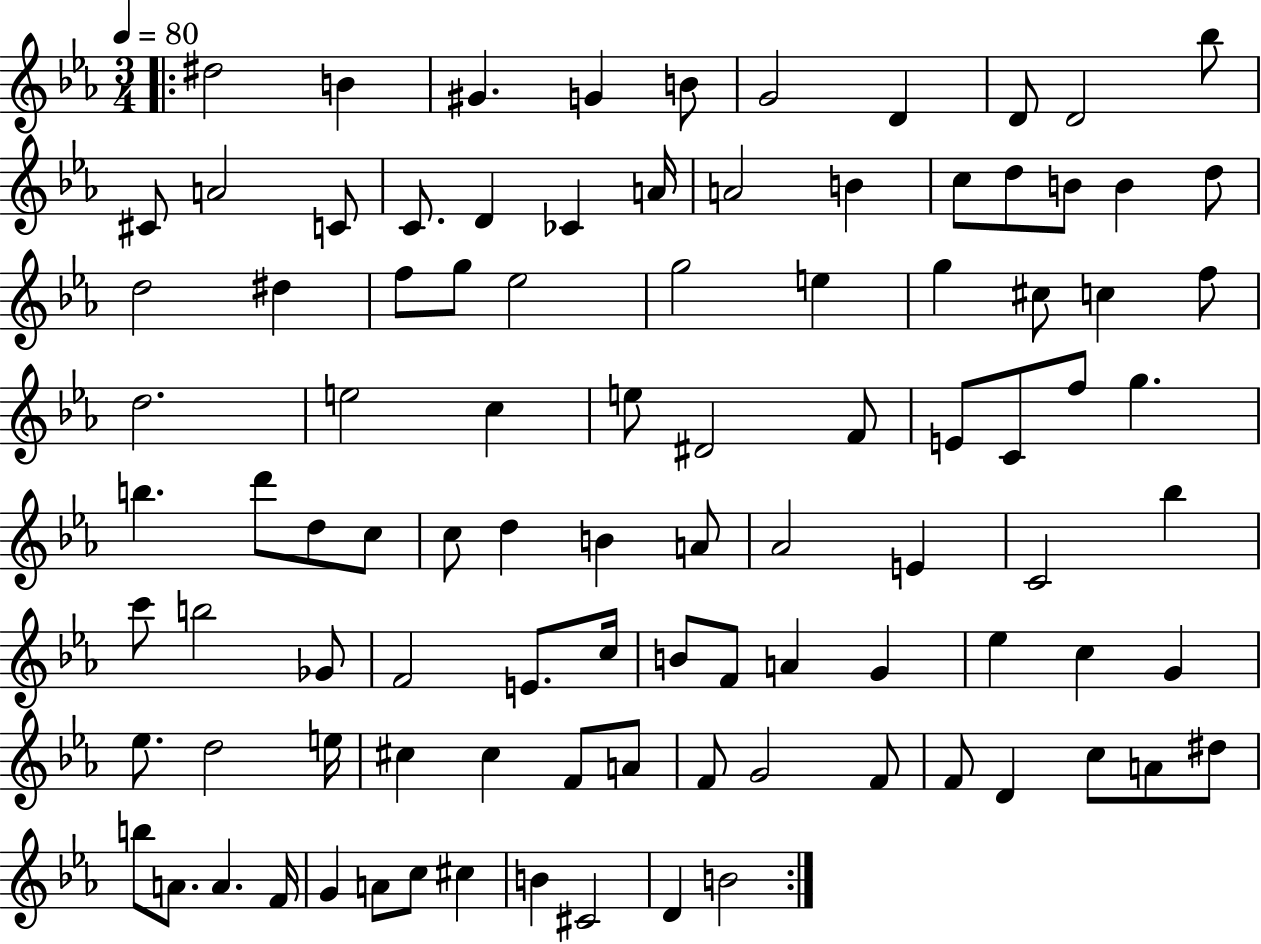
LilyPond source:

{
  \clef treble
  \numericTimeSignature
  \time 3/4
  \key ees \major
  \tempo 4 = 80
  \repeat volta 2 { \bar ".|:" dis''2 b'4 | gis'4. g'4 b'8 | g'2 d'4 | d'8 d'2 bes''8 | \break cis'8 a'2 c'8 | c'8. d'4 ces'4 a'16 | a'2 b'4 | c''8 d''8 b'8 b'4 d''8 | \break d''2 dis''4 | f''8 g''8 ees''2 | g''2 e''4 | g''4 cis''8 c''4 f''8 | \break d''2. | e''2 c''4 | e''8 dis'2 f'8 | e'8 c'8 f''8 g''4. | \break b''4. d'''8 d''8 c''8 | c''8 d''4 b'4 a'8 | aes'2 e'4 | c'2 bes''4 | \break c'''8 b''2 ges'8 | f'2 e'8. c''16 | b'8 f'8 a'4 g'4 | ees''4 c''4 g'4 | \break ees''8. d''2 e''16 | cis''4 cis''4 f'8 a'8 | f'8 g'2 f'8 | f'8 d'4 c''8 a'8 dis''8 | \break b''8 a'8. a'4. f'16 | g'4 a'8 c''8 cis''4 | b'4 cis'2 | d'4 b'2 | \break }
}